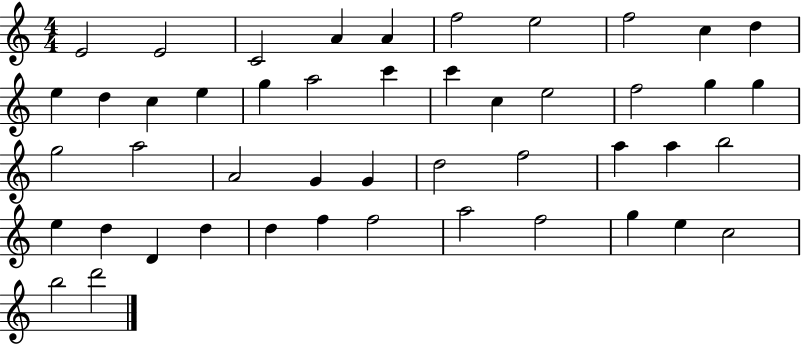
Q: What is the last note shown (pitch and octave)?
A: D6